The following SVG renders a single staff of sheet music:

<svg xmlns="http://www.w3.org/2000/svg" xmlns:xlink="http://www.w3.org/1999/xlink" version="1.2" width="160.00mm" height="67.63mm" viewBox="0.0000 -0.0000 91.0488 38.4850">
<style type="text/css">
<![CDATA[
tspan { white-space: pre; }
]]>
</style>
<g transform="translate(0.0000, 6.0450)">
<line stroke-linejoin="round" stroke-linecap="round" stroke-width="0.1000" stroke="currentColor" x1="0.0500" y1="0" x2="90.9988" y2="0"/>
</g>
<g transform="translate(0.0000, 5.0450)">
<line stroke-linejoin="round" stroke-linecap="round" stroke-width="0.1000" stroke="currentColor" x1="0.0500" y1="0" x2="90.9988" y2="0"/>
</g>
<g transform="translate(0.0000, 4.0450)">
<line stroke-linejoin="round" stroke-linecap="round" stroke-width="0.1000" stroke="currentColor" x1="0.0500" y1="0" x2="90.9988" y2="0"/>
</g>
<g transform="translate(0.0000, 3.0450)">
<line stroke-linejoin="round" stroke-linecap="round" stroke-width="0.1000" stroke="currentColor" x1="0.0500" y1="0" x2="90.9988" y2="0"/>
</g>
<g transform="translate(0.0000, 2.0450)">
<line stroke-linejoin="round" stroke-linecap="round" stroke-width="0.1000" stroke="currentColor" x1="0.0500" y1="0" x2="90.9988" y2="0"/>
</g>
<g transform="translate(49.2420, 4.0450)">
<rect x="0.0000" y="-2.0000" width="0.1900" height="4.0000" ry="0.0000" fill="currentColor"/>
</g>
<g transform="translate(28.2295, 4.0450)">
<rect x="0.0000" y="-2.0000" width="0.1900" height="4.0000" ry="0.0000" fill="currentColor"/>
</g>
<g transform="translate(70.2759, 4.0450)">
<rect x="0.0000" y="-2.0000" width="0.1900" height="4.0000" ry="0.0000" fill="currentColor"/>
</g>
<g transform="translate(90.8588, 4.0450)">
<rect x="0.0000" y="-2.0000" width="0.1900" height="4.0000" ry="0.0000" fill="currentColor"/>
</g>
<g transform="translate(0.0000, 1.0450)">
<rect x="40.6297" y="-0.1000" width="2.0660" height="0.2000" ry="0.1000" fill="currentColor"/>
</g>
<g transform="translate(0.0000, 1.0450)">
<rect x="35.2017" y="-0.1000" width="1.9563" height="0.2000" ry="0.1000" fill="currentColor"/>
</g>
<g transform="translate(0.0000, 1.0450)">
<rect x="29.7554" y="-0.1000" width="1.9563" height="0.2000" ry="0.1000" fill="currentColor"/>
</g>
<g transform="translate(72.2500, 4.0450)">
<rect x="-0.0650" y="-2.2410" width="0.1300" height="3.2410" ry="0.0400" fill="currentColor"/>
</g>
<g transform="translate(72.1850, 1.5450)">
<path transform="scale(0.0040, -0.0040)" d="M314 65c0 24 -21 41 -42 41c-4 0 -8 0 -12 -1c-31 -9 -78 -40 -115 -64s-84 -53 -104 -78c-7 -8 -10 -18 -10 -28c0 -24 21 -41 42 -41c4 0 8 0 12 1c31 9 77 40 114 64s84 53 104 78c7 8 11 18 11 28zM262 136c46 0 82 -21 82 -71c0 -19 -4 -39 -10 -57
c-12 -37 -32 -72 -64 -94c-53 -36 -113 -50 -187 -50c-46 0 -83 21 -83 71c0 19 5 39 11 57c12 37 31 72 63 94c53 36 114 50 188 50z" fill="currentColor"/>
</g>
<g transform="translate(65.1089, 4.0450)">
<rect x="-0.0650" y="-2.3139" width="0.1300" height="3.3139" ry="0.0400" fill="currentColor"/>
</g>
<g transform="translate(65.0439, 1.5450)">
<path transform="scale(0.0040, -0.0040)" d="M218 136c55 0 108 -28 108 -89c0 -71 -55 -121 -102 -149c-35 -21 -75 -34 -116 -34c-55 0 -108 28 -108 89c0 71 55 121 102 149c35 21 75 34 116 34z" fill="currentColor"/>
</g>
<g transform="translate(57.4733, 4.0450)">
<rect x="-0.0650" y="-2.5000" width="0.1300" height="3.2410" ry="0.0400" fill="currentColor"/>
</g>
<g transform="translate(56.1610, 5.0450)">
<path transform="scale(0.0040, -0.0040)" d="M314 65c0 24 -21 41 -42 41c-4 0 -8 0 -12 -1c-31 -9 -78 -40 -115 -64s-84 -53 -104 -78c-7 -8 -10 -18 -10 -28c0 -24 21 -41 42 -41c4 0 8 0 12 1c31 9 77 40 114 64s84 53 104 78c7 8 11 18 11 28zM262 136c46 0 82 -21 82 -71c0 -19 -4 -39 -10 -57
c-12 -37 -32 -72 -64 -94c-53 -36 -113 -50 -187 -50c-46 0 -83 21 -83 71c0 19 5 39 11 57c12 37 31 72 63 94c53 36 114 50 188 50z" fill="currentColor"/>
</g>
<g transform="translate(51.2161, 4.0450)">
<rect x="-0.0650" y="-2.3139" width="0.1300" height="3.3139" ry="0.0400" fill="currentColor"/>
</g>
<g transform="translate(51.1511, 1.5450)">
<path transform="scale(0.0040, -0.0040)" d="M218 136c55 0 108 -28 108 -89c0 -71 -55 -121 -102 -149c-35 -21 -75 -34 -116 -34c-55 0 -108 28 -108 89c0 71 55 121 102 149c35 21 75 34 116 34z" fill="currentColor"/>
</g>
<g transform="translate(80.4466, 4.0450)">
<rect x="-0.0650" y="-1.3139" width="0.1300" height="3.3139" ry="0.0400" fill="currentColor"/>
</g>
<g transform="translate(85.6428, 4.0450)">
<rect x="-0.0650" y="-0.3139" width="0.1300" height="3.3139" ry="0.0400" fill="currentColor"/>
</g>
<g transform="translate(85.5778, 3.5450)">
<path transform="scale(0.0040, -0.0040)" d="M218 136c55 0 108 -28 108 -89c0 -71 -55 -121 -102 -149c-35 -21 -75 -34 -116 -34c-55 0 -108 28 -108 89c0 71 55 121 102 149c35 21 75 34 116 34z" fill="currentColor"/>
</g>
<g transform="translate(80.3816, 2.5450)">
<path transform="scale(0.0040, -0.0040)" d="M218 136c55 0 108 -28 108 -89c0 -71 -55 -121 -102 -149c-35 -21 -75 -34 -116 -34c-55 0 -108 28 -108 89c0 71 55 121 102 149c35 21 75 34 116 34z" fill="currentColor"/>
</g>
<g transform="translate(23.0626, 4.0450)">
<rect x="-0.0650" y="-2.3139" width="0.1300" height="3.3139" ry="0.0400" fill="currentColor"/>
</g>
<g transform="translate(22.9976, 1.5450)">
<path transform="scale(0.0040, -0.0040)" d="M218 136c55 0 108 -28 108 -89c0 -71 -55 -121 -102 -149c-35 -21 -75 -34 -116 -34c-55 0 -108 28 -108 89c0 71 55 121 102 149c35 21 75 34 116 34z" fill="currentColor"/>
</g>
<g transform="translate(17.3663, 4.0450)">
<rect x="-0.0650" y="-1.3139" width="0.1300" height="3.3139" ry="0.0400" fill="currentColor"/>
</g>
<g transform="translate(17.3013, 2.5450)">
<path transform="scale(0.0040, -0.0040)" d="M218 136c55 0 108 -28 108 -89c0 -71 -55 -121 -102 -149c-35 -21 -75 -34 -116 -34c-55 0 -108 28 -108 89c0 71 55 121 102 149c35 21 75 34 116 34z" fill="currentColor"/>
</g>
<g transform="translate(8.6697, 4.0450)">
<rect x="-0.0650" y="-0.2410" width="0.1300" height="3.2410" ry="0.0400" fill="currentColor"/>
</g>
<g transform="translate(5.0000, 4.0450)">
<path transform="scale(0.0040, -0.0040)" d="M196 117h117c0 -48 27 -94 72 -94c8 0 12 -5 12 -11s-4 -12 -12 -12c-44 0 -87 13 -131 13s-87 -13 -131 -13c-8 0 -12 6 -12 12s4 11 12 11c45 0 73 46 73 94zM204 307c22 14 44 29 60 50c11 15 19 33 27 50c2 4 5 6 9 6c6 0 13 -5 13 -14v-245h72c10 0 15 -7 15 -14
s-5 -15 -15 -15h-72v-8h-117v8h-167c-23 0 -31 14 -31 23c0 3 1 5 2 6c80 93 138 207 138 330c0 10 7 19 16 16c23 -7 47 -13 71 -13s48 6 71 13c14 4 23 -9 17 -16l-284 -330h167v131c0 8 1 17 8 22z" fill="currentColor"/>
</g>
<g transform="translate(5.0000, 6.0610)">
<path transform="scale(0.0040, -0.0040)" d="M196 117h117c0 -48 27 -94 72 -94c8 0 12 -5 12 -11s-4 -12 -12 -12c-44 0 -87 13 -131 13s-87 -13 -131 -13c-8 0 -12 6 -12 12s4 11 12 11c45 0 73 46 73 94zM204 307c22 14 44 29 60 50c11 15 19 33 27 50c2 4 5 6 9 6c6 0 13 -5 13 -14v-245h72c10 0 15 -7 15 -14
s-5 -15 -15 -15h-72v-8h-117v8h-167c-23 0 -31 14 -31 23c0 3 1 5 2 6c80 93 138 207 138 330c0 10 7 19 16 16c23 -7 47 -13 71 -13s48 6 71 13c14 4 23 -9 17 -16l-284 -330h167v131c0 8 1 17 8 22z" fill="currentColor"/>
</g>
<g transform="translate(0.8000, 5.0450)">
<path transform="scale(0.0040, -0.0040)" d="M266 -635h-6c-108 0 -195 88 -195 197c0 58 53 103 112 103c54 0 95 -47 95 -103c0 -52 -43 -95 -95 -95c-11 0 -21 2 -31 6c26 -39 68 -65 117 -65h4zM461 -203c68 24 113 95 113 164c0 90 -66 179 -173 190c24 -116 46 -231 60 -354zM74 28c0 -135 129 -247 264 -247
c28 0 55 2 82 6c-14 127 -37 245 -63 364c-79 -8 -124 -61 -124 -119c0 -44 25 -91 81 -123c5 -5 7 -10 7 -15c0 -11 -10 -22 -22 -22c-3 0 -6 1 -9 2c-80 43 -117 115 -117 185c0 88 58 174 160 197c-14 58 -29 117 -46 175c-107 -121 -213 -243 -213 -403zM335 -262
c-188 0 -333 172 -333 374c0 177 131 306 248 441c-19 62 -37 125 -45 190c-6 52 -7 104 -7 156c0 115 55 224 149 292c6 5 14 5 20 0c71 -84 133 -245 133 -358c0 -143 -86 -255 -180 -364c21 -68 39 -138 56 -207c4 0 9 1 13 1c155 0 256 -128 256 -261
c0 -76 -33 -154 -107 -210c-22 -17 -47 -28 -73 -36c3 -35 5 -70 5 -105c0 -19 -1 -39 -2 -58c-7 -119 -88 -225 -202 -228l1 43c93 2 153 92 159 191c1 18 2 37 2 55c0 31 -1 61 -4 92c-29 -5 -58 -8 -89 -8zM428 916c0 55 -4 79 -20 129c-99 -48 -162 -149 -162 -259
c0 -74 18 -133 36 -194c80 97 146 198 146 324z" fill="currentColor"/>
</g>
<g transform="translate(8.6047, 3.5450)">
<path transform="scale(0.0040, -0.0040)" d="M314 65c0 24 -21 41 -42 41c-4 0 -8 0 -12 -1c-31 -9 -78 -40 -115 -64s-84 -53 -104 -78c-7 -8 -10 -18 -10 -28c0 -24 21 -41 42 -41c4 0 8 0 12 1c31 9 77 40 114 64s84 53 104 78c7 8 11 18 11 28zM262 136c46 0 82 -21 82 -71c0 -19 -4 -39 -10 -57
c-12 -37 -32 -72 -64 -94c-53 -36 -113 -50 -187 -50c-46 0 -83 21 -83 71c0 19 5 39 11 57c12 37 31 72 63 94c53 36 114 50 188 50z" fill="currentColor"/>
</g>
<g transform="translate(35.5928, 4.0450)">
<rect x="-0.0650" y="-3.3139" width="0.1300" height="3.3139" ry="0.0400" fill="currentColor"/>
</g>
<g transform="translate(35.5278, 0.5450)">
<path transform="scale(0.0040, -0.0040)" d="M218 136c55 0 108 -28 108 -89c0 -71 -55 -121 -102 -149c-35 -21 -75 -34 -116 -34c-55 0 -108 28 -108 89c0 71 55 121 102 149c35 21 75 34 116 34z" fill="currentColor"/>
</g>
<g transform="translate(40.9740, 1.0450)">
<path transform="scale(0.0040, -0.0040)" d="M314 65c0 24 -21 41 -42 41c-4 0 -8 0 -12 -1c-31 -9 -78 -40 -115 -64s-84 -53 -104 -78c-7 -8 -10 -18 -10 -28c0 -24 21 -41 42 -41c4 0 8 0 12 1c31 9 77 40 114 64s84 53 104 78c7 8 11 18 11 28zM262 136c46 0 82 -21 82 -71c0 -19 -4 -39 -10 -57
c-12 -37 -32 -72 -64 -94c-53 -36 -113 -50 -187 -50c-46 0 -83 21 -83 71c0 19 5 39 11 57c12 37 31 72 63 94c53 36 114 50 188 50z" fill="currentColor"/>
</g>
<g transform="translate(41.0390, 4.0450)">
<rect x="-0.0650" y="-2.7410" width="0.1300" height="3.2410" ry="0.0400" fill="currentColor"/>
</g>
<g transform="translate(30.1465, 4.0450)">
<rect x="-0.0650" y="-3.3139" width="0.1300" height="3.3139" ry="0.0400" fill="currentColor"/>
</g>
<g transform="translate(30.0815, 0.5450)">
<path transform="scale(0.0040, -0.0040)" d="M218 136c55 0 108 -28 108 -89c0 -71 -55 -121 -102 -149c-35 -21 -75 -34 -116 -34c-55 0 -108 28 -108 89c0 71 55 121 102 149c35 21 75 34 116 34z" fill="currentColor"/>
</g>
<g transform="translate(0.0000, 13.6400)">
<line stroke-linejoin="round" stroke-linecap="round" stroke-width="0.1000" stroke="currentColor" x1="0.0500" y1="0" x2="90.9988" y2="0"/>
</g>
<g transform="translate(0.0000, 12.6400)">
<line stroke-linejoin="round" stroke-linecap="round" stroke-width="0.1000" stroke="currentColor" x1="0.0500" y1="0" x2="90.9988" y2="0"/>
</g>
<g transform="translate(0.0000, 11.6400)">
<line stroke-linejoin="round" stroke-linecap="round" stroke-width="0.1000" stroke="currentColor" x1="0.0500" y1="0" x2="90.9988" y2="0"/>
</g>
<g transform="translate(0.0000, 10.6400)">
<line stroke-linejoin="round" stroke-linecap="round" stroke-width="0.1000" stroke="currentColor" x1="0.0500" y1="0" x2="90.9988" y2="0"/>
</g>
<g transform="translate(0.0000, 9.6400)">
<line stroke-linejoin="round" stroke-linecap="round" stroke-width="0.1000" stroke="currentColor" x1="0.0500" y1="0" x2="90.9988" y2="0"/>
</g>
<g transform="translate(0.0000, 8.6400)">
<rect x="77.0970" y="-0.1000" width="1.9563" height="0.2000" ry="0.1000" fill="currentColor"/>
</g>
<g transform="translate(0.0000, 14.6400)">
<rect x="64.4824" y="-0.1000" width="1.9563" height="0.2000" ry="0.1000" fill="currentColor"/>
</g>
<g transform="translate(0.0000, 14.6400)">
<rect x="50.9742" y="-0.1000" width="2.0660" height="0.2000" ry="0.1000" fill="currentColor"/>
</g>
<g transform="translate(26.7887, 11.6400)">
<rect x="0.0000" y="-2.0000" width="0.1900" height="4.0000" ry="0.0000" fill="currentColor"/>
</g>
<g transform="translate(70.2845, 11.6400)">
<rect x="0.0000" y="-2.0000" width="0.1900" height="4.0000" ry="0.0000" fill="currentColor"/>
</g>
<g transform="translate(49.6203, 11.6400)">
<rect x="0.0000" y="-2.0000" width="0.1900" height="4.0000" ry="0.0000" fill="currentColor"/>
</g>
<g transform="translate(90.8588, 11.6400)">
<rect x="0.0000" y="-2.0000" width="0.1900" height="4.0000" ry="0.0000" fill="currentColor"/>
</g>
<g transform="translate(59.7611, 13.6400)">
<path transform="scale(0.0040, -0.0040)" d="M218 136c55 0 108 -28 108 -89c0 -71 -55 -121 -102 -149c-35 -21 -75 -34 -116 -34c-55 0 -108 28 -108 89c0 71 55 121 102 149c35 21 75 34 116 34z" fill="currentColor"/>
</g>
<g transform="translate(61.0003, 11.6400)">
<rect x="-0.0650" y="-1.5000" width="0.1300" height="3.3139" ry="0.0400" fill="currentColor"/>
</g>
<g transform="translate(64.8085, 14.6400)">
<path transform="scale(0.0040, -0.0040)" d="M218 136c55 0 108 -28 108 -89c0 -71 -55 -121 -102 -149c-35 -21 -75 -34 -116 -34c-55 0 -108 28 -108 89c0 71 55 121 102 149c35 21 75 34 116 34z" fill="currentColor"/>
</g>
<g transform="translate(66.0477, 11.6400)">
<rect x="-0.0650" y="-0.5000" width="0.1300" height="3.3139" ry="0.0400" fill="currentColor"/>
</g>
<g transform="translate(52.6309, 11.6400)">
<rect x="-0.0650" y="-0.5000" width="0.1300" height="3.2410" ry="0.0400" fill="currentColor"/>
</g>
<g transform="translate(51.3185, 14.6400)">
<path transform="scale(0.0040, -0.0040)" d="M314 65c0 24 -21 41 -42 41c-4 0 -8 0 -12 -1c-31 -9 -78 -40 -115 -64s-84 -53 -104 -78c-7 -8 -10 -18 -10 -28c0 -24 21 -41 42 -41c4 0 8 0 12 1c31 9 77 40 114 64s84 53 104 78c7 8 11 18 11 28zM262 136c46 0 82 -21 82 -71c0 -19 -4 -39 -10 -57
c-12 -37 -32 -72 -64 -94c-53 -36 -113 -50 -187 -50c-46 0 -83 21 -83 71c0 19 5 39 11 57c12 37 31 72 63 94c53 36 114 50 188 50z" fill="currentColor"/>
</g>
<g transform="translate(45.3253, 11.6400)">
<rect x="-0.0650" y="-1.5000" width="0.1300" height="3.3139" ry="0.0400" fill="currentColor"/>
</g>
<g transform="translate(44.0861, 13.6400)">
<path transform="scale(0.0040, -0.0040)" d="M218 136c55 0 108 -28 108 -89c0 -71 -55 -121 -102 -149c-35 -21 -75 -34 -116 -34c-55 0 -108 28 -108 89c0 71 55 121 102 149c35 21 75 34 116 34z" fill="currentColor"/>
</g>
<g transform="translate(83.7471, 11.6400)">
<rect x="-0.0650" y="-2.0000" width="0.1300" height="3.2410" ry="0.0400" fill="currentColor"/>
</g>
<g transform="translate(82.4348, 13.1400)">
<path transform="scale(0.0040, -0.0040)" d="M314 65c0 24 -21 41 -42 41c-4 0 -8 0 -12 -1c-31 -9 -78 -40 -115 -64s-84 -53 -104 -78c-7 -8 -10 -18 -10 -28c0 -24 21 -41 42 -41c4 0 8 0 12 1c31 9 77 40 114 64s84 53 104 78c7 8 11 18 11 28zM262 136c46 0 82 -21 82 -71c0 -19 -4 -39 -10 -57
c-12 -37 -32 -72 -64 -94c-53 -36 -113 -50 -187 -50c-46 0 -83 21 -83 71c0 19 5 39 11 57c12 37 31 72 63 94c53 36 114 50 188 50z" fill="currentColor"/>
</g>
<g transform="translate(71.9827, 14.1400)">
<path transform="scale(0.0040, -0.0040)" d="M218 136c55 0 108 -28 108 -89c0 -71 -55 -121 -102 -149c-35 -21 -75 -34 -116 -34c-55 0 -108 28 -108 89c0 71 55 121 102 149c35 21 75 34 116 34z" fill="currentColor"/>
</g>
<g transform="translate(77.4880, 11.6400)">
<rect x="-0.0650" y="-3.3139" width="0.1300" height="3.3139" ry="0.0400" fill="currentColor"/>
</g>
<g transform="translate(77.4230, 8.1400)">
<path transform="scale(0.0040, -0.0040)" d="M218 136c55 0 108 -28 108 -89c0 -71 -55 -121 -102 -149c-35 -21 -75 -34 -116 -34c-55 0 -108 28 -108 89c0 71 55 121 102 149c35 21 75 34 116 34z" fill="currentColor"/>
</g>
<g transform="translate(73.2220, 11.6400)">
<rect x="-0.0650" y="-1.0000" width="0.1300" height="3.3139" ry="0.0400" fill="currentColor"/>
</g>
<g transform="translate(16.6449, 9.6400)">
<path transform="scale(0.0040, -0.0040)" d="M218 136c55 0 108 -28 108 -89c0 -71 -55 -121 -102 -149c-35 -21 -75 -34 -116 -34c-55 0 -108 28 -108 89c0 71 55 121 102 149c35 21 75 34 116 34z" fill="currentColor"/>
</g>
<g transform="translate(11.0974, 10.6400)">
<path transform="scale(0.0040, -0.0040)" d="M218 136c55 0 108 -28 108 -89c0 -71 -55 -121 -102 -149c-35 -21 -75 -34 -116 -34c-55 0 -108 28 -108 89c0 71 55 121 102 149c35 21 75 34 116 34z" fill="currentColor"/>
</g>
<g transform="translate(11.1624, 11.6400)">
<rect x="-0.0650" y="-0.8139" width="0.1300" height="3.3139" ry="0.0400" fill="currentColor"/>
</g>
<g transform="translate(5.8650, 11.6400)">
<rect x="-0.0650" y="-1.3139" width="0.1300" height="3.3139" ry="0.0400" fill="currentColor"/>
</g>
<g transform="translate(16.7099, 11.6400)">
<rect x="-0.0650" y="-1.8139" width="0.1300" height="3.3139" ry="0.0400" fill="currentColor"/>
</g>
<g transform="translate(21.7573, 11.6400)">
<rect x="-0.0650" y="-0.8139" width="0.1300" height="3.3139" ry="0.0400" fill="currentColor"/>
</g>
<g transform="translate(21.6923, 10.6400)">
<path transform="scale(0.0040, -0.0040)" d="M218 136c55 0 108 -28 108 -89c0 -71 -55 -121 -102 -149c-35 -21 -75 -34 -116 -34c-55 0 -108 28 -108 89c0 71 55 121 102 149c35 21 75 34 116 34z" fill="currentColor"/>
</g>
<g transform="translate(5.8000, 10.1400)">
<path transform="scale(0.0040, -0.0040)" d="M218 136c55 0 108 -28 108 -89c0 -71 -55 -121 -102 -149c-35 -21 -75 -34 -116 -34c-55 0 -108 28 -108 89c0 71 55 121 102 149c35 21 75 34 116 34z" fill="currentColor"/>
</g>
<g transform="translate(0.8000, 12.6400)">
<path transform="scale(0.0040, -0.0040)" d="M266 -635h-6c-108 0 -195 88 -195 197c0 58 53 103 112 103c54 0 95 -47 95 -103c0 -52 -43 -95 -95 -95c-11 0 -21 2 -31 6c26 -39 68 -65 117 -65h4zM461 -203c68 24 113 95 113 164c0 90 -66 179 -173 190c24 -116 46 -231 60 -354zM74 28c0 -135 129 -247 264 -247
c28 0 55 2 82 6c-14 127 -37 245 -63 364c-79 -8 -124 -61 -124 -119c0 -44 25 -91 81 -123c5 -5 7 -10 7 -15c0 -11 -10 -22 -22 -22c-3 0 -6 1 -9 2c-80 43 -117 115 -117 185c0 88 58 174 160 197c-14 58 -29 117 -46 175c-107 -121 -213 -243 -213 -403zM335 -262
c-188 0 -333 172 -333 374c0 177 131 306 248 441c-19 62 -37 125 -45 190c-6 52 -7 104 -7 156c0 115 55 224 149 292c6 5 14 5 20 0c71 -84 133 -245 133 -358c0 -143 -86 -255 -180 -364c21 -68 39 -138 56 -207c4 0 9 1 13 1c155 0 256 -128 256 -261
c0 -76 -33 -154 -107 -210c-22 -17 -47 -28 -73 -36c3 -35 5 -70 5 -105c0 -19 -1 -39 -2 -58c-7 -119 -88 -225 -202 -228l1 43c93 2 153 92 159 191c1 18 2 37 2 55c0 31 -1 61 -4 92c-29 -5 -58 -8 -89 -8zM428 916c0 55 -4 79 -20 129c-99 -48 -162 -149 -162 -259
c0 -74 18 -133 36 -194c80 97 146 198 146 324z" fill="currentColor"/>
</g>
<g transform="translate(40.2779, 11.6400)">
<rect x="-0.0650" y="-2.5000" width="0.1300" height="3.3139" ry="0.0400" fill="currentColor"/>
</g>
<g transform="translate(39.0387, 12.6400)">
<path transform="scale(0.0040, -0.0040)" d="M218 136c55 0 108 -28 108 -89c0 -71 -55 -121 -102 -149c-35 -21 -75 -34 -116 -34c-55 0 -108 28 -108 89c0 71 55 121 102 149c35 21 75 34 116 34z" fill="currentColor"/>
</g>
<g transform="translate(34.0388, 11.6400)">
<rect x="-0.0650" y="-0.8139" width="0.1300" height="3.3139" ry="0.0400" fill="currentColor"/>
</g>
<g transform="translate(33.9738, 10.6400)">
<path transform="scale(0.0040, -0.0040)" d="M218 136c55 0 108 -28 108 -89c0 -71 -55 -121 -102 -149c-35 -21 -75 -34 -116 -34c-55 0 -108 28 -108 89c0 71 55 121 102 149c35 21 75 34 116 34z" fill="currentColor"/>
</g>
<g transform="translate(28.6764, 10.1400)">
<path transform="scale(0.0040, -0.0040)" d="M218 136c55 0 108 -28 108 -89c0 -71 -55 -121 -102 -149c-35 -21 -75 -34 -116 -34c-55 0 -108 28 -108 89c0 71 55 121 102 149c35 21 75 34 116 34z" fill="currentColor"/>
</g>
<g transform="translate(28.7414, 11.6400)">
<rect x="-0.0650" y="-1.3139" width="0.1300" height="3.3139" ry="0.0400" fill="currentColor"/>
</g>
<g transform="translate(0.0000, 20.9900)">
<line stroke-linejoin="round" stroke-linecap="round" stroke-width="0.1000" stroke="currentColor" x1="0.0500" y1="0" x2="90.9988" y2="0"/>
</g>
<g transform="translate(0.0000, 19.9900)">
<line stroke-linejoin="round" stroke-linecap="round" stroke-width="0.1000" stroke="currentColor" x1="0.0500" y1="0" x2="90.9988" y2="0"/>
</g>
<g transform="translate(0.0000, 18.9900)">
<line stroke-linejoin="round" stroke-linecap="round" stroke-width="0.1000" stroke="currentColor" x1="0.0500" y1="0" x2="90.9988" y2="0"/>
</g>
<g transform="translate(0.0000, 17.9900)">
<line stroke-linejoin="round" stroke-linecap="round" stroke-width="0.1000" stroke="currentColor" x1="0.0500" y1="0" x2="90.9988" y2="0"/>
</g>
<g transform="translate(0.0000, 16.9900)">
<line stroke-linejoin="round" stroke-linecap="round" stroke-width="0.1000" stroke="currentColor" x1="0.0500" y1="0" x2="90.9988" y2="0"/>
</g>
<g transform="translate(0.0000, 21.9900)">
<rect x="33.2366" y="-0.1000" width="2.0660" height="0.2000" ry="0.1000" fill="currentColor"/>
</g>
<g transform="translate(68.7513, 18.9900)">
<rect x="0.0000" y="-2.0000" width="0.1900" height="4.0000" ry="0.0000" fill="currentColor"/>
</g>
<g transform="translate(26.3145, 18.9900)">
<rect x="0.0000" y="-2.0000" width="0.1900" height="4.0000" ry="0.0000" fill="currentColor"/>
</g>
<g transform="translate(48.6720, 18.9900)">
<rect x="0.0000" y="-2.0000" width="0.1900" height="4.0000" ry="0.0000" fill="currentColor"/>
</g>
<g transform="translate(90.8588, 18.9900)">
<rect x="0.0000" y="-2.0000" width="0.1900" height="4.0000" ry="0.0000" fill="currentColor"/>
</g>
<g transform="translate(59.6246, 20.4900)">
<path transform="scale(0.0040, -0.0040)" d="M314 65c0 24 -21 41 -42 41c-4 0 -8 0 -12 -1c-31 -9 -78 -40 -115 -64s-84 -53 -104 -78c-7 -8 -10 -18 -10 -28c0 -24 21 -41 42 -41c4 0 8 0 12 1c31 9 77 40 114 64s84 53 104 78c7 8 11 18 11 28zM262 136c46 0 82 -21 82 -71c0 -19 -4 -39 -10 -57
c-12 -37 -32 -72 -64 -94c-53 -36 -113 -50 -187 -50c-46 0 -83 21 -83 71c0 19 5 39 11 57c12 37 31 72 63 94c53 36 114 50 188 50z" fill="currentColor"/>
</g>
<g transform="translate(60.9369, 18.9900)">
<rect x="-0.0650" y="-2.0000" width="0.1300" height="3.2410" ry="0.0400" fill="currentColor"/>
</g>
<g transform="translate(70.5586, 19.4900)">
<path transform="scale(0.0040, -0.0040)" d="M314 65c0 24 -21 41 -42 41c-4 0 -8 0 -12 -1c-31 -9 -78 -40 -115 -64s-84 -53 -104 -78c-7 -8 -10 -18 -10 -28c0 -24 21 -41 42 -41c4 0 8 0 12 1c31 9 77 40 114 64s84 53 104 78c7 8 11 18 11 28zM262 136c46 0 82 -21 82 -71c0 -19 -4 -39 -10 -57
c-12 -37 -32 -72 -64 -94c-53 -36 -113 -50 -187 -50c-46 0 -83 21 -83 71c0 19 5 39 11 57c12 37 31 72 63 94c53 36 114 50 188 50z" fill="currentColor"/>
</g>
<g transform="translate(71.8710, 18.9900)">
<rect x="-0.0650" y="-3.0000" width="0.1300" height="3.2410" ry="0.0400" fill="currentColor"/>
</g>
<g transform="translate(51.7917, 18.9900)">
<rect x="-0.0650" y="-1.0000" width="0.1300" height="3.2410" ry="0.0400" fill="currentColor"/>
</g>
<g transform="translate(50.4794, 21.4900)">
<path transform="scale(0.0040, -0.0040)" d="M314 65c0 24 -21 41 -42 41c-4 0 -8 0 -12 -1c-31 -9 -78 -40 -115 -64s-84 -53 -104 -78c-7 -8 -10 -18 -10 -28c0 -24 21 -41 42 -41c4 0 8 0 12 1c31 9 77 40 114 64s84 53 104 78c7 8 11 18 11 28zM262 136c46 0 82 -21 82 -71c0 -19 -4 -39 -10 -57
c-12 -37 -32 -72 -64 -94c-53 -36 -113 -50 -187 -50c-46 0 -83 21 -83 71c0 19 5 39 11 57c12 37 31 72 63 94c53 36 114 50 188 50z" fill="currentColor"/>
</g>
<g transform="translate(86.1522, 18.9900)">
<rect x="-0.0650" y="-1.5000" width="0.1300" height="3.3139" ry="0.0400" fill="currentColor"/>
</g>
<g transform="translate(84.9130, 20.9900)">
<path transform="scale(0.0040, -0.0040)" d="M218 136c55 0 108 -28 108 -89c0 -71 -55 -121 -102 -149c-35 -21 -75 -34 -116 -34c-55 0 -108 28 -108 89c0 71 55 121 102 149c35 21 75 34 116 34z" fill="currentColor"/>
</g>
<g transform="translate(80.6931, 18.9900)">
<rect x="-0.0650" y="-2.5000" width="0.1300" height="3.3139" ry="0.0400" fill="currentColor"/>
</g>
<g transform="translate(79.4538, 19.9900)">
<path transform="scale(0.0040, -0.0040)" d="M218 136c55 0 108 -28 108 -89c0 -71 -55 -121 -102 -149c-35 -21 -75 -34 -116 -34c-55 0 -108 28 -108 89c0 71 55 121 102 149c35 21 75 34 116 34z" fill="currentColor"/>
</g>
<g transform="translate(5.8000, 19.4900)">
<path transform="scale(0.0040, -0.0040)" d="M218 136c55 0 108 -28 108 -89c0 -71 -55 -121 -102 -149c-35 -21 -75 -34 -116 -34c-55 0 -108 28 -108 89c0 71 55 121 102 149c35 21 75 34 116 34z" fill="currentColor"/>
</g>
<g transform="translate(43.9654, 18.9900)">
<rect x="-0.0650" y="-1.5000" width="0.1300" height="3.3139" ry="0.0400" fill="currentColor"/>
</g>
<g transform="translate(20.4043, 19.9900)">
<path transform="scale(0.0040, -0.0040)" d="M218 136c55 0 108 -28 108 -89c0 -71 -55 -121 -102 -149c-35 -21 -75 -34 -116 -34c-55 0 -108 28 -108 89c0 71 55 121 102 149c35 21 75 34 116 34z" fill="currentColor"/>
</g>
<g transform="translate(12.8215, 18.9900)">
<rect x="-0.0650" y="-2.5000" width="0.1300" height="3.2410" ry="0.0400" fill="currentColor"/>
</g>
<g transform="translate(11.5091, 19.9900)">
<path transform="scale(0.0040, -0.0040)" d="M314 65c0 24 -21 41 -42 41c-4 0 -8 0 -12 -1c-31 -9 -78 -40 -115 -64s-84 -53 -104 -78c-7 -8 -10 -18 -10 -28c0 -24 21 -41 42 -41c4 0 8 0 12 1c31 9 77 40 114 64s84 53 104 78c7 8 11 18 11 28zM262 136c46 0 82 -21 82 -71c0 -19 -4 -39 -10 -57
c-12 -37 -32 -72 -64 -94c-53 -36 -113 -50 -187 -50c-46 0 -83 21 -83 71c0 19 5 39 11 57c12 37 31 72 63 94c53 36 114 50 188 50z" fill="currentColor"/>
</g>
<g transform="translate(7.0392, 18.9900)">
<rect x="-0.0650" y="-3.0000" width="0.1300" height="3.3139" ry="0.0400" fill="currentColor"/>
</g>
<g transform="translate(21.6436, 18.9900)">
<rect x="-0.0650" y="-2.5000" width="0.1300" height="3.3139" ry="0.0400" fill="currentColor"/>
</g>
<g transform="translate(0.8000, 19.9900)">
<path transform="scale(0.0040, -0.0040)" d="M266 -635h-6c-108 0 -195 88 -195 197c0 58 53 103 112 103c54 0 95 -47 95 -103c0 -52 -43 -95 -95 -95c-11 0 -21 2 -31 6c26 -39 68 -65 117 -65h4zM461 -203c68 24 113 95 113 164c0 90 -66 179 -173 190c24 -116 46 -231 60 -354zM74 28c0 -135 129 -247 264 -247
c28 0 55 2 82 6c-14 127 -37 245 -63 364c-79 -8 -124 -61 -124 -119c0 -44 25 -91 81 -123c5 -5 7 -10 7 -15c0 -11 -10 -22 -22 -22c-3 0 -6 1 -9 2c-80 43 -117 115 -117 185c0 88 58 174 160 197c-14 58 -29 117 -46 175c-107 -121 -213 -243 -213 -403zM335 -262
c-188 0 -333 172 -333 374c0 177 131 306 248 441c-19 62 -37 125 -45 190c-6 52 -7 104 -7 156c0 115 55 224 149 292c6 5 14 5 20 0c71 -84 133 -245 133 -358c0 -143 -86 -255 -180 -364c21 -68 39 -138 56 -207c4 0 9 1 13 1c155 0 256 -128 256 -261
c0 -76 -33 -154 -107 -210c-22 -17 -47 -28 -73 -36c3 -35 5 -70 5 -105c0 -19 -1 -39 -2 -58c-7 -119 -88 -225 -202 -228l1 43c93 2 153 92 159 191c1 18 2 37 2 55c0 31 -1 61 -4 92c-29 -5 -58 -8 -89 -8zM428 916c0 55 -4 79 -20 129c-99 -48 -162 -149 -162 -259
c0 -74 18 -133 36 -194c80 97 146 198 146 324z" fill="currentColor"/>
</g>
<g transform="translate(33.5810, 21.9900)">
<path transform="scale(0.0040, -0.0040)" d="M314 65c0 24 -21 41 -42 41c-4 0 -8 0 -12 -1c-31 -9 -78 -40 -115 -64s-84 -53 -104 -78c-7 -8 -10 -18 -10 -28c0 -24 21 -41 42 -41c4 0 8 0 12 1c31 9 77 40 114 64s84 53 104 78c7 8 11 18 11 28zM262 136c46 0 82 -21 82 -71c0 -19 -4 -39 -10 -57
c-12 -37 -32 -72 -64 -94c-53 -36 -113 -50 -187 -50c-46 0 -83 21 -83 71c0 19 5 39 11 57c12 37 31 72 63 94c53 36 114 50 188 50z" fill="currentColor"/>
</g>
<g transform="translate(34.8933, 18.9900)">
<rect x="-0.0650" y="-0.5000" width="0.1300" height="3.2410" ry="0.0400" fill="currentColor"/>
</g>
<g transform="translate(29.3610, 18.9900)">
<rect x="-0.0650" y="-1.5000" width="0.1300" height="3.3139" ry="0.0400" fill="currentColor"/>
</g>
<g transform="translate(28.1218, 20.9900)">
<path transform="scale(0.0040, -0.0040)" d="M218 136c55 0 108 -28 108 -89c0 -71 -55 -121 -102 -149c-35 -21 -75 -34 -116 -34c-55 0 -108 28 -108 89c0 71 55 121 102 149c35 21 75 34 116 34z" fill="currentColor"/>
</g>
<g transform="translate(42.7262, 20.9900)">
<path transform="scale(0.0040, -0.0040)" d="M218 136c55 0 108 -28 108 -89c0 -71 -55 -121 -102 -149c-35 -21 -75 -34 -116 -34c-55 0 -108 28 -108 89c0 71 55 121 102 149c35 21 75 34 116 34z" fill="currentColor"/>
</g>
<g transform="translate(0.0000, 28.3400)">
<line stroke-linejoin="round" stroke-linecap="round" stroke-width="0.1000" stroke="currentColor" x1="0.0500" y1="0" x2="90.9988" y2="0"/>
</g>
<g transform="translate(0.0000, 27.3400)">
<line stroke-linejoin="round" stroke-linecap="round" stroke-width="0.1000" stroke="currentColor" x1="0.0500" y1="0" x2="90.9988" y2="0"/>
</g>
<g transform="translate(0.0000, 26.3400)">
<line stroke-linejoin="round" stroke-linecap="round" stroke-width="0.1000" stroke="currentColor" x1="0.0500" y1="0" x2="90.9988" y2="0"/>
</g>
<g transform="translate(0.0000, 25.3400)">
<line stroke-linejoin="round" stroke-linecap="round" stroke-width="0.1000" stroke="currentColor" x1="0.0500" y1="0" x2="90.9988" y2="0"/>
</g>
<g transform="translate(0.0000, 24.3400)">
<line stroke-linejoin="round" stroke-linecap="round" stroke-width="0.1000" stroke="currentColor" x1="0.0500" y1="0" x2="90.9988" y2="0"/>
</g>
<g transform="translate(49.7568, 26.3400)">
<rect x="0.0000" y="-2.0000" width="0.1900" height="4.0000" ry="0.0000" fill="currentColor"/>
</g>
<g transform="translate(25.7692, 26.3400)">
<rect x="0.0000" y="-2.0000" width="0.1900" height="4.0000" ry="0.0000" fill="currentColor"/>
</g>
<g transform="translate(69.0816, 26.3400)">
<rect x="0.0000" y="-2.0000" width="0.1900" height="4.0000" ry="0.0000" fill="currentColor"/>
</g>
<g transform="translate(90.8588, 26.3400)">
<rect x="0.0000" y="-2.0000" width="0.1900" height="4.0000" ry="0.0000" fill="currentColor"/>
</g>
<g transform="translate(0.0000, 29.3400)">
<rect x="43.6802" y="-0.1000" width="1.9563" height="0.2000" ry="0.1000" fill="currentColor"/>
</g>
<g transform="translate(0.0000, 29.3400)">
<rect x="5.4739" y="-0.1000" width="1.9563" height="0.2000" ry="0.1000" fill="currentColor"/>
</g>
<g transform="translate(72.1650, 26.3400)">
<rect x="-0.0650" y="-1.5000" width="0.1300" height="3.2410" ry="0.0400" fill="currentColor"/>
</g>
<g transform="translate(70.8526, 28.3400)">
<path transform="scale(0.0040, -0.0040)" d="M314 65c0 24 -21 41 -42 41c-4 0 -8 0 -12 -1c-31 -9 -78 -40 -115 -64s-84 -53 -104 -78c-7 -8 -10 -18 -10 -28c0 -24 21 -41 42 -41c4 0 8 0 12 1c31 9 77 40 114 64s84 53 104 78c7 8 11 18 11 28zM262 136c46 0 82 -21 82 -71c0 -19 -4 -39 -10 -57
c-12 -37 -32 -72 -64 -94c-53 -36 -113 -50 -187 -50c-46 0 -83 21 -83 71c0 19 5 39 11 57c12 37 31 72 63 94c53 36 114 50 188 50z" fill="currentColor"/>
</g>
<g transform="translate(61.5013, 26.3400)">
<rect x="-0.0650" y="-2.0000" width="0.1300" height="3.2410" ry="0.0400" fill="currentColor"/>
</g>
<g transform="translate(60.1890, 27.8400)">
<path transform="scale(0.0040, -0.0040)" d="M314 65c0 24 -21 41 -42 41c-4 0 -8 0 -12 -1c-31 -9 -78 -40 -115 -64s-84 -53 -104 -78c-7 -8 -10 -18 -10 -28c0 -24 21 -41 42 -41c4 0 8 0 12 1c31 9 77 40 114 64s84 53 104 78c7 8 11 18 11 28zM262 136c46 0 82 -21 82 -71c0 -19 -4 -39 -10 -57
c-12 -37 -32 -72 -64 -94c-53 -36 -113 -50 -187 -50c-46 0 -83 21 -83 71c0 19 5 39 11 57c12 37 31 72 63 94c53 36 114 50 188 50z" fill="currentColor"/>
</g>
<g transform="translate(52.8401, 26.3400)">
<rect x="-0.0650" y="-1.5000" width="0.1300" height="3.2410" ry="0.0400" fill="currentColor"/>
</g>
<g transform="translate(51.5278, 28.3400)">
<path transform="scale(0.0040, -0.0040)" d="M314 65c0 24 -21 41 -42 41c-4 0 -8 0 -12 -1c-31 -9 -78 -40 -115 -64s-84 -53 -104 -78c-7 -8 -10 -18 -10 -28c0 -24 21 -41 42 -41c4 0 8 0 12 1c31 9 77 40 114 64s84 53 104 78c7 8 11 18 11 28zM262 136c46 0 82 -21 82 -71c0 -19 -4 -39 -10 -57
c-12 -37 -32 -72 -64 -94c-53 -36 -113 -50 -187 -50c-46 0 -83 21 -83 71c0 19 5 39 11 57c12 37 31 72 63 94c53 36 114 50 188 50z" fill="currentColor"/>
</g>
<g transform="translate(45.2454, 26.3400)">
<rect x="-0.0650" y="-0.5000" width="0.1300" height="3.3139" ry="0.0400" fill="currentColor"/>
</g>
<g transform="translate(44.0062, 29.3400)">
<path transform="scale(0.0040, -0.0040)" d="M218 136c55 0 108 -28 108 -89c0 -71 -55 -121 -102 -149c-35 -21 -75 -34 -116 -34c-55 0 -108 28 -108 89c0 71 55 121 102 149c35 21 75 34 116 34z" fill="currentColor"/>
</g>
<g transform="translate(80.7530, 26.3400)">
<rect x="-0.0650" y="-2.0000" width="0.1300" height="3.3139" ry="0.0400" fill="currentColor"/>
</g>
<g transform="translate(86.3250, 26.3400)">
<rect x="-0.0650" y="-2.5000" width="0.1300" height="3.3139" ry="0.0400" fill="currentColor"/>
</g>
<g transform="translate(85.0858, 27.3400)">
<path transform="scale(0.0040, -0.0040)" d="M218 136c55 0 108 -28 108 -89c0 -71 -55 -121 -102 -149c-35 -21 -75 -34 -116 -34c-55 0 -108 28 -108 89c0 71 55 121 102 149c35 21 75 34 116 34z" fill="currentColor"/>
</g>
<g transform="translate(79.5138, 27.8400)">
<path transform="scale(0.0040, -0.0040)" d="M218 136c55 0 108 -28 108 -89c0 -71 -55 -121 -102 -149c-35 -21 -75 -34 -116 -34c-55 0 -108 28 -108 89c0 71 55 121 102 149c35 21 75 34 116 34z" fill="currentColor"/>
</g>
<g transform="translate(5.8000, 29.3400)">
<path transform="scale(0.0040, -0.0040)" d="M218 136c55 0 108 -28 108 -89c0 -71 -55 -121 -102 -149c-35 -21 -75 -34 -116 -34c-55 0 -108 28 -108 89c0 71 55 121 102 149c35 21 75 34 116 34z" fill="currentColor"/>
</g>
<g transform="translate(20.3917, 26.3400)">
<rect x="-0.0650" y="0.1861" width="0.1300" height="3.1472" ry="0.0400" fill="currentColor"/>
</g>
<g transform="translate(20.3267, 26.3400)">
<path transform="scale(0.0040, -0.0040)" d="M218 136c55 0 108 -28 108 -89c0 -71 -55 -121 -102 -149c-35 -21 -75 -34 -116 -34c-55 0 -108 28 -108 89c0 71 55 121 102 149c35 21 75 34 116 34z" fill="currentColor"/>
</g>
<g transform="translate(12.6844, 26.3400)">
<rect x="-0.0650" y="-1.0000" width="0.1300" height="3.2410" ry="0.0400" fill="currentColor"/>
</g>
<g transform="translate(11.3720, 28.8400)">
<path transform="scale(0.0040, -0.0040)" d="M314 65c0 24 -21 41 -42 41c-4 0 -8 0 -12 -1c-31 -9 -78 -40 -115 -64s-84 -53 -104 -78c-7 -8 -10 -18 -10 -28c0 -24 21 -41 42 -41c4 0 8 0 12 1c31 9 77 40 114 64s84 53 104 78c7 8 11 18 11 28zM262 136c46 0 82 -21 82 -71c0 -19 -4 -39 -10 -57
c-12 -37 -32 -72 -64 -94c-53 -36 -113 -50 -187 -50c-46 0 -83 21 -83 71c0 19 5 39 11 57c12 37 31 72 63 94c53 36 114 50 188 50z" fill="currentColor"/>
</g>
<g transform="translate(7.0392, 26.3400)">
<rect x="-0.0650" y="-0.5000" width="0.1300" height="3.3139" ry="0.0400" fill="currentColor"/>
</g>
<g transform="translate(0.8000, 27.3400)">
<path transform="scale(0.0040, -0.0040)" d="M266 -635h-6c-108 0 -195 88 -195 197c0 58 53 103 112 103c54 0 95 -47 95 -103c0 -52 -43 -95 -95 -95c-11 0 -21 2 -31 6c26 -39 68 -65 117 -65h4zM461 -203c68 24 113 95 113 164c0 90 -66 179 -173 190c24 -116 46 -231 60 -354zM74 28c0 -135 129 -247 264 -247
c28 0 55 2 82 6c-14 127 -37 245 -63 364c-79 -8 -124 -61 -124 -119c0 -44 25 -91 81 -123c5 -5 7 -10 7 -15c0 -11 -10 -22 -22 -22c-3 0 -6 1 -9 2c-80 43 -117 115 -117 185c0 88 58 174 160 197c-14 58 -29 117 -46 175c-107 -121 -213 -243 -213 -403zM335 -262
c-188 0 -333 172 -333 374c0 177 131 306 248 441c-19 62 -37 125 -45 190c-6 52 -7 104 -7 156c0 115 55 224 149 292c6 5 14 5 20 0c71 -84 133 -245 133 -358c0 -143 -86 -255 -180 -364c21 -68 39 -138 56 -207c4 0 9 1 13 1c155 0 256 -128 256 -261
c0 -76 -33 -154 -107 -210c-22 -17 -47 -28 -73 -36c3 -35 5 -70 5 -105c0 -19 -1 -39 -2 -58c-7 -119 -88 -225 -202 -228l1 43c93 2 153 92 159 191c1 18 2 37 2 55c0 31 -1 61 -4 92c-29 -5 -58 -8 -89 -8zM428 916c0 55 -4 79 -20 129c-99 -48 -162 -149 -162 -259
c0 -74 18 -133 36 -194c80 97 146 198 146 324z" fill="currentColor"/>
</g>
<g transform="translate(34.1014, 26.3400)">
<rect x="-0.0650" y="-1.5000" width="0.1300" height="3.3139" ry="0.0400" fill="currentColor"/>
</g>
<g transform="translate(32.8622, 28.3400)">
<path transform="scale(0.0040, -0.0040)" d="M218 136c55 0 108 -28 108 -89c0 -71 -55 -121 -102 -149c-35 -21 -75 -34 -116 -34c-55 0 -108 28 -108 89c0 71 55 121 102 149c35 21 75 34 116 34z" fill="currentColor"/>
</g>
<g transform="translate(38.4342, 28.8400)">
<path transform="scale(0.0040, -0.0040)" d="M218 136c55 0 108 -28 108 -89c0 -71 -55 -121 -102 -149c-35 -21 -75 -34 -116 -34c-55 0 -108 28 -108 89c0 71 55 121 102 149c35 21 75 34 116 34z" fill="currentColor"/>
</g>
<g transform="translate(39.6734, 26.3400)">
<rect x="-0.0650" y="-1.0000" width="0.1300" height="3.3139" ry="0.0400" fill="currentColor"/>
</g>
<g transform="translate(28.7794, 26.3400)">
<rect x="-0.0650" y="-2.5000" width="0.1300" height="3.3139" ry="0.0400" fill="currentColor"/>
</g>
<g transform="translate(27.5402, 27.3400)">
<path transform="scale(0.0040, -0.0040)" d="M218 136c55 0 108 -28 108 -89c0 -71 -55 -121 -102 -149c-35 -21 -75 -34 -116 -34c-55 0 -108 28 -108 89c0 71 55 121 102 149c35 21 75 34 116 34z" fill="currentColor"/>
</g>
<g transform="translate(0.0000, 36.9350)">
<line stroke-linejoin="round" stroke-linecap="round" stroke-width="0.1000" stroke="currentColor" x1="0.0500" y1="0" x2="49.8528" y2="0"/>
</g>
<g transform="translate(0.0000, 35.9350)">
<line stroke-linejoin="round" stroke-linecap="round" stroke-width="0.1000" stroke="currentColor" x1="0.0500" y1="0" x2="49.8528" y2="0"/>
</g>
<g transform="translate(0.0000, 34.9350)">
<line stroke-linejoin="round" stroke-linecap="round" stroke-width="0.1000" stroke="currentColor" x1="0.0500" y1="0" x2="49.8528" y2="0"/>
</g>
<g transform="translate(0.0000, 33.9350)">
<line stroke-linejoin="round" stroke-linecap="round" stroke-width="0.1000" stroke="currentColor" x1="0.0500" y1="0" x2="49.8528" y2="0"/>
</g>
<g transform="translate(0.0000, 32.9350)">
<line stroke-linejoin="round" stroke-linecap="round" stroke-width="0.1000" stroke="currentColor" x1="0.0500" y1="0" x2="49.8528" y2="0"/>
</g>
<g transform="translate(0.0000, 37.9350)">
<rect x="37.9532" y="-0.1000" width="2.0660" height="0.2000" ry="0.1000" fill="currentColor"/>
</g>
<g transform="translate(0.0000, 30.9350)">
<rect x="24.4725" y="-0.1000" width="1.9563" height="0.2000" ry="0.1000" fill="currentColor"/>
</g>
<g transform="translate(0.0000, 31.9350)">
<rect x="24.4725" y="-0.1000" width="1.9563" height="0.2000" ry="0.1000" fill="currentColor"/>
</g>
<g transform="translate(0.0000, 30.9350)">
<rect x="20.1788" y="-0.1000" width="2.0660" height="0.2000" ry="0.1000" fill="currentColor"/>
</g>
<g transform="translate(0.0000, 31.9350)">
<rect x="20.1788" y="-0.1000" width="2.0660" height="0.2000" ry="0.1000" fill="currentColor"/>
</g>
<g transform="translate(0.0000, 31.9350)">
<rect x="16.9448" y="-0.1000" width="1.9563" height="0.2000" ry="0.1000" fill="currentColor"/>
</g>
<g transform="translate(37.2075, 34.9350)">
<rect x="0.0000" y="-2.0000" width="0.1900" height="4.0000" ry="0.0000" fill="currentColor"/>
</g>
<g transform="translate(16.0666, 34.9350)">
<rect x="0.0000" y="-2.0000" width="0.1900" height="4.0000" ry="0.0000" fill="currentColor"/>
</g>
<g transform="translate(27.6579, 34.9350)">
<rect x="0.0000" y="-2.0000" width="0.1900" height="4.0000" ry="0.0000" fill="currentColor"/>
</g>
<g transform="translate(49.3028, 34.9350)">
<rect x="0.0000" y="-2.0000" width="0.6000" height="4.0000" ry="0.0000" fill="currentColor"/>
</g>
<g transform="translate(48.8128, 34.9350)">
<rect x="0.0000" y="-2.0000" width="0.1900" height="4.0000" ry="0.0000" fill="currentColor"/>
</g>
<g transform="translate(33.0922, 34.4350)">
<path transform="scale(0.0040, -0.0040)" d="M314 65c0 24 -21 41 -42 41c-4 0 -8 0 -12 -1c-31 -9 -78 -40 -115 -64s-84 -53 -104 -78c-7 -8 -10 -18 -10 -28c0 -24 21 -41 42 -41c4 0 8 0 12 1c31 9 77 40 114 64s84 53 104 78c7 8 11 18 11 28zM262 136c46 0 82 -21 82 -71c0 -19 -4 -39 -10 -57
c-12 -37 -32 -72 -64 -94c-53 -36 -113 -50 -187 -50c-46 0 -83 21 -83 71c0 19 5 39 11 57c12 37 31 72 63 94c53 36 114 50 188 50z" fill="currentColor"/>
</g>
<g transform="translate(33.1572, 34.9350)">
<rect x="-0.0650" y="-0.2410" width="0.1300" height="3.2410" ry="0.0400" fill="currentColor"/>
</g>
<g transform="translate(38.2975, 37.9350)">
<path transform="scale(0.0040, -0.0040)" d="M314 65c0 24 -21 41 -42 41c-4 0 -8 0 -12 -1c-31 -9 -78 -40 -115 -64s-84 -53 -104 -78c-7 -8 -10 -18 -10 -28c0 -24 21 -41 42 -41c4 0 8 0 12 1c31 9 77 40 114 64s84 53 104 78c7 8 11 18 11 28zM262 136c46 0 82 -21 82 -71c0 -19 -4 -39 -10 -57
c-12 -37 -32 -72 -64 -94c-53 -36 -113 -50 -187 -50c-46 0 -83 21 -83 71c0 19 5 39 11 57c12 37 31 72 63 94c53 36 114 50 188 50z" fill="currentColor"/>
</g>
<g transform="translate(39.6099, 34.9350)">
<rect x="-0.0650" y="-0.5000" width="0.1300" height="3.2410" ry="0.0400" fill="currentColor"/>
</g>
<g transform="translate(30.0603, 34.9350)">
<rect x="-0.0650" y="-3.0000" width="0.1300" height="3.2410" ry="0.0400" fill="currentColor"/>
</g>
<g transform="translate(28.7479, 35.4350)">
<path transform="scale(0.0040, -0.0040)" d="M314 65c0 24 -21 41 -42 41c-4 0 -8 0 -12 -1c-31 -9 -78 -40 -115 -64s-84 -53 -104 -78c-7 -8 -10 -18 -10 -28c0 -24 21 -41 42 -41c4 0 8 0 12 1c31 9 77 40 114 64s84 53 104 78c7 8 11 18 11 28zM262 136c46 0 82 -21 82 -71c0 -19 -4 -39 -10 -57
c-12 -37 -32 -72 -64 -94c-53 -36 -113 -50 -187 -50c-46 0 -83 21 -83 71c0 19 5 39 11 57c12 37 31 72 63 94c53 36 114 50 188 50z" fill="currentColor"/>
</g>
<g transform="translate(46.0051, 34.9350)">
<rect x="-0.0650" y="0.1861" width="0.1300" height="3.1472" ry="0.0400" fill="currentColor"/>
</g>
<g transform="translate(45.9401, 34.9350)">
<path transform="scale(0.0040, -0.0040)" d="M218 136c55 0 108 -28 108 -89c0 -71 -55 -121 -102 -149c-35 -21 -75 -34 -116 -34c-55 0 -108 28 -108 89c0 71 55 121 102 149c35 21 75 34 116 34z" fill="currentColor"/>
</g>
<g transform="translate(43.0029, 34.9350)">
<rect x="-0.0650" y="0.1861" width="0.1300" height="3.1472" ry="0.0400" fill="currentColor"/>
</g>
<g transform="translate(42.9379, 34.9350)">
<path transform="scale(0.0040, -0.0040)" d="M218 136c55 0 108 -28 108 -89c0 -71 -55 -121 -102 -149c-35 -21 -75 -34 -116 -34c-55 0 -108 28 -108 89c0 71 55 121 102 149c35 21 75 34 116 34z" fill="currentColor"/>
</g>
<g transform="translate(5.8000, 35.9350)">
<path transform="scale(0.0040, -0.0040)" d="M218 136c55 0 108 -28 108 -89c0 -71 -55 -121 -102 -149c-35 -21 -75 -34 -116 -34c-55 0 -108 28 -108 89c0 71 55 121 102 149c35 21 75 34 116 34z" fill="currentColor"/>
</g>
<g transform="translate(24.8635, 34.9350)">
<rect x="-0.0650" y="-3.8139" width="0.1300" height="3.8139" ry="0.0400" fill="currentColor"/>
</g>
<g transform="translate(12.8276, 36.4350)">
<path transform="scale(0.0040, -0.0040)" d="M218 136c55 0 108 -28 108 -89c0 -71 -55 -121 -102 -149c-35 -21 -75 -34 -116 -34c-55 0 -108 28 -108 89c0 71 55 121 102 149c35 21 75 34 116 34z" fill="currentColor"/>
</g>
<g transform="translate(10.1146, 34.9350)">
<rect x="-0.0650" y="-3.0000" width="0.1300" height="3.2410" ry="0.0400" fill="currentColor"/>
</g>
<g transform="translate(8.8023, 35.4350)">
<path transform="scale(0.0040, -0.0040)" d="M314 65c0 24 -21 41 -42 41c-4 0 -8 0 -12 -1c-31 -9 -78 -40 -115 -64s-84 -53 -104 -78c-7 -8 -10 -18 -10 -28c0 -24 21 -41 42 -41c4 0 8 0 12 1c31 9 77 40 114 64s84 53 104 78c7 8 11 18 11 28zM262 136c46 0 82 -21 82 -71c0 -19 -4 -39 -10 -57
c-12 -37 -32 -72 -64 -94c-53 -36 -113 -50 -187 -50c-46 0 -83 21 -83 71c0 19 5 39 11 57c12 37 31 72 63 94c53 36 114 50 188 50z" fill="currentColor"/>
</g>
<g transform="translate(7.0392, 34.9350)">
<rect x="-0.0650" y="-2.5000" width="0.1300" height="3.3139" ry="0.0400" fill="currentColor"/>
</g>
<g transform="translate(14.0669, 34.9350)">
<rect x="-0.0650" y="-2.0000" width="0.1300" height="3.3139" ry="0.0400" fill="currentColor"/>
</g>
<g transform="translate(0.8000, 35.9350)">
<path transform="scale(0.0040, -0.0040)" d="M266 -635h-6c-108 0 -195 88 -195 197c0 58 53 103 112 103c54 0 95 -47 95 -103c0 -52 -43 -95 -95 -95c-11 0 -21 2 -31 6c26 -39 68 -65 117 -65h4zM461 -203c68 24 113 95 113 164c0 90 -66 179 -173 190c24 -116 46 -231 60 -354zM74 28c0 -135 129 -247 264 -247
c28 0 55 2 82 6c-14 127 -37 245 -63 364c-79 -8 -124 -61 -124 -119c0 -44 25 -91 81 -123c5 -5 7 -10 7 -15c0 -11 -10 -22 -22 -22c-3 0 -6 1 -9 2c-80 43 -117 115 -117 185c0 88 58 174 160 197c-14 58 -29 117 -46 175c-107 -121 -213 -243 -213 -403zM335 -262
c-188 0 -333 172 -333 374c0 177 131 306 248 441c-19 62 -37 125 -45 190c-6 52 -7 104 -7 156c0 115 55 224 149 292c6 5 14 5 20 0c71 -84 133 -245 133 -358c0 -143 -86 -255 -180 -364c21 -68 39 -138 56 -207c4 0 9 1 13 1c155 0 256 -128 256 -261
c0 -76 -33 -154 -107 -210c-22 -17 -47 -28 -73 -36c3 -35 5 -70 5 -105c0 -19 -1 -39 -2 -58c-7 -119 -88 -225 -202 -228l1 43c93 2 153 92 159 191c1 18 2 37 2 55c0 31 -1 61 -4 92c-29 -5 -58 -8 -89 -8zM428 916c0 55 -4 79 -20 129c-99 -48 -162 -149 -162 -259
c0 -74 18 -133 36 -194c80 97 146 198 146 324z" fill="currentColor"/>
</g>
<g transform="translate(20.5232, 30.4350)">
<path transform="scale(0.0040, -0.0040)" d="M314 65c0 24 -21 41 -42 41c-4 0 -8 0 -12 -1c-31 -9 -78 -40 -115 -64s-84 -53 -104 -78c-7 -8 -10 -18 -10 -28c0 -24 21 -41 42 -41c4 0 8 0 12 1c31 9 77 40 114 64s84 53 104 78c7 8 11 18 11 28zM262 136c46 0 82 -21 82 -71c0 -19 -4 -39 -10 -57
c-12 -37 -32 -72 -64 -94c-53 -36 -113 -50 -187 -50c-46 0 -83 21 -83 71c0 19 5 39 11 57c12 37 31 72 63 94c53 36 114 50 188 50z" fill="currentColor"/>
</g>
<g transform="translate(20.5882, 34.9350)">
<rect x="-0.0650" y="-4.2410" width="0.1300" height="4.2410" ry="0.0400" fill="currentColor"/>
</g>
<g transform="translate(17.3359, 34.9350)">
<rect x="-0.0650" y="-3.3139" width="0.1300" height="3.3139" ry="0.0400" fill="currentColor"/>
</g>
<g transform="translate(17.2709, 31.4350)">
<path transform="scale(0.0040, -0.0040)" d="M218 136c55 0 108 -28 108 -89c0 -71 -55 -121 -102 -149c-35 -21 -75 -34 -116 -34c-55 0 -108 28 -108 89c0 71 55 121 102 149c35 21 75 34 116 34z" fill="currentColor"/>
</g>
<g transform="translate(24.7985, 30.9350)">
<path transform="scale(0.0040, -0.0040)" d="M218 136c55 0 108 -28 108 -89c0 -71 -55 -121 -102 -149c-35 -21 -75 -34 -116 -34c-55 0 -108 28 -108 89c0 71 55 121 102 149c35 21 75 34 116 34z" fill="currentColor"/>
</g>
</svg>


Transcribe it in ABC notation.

X:1
T:
M:4/4
L:1/8
K:C
c4 e2 g2 | b2 b2 a4 | g2 G4 g2 | g4 e2 c2 |
e2 d2 f2 d2 | e2 d2 G2 E2 | C4 E2 C2 | D2 b2 F4 |
A2 G4 G2 | E2 C4 E2 | D4 F4 | A4 G2 E2 |
C2 D4 B2 | G2 E2 D2 C2 | E4 F4 | E4 F2 G2 |
G2 A4 F2 | b2 d'4 c'2 | A4 c4 | C4 B2 B2 |]